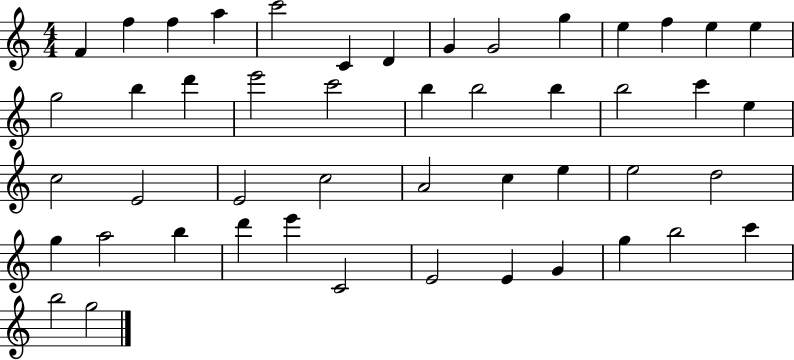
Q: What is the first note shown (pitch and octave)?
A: F4